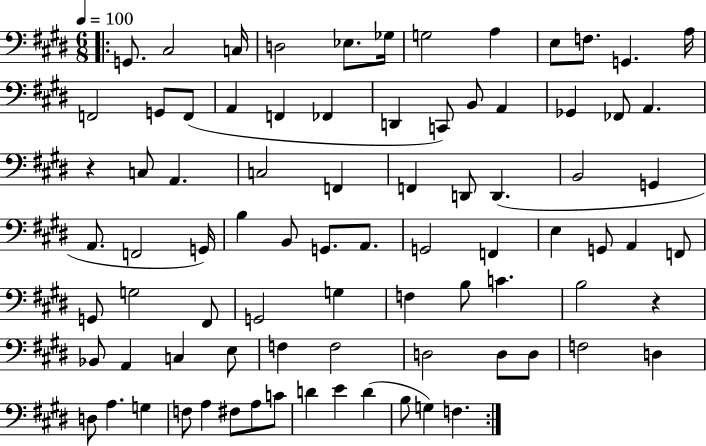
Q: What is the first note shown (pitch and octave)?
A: G2